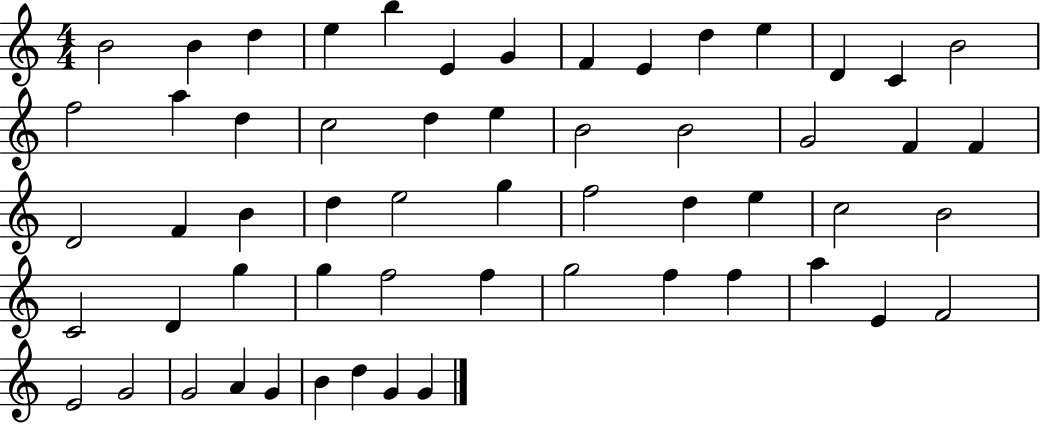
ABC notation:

X:1
T:
M:4/4
L:1/8
K:C
B4 B2 d2 | e2 b2 E2 G2 | F2 E2 d2 e2 | D2 C2 B4 |
f4 a2 d2 | c4 d2 e2 | B4 B4 | G4 F2 F2 |
D4 F2 B2 | d2 e4 g2 | f4 d2 e2 | c4 B4 |
C4 D2 g2 | g2 f4 f2 | g4 f2 f2 | a2 E2 F4 |
E4 G4 | G4 A2 G2 | B2 d2 G2 G2 |]